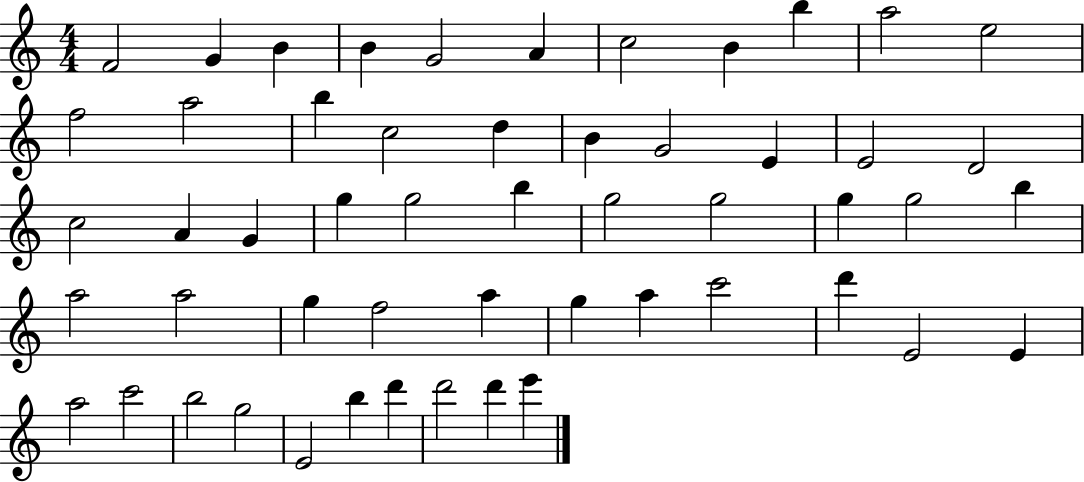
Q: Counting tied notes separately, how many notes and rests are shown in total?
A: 53